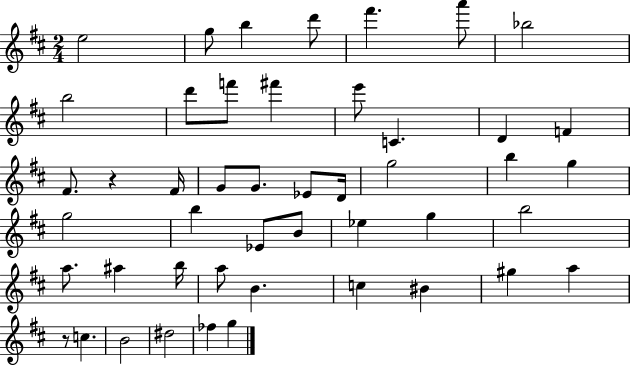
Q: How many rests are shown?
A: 2